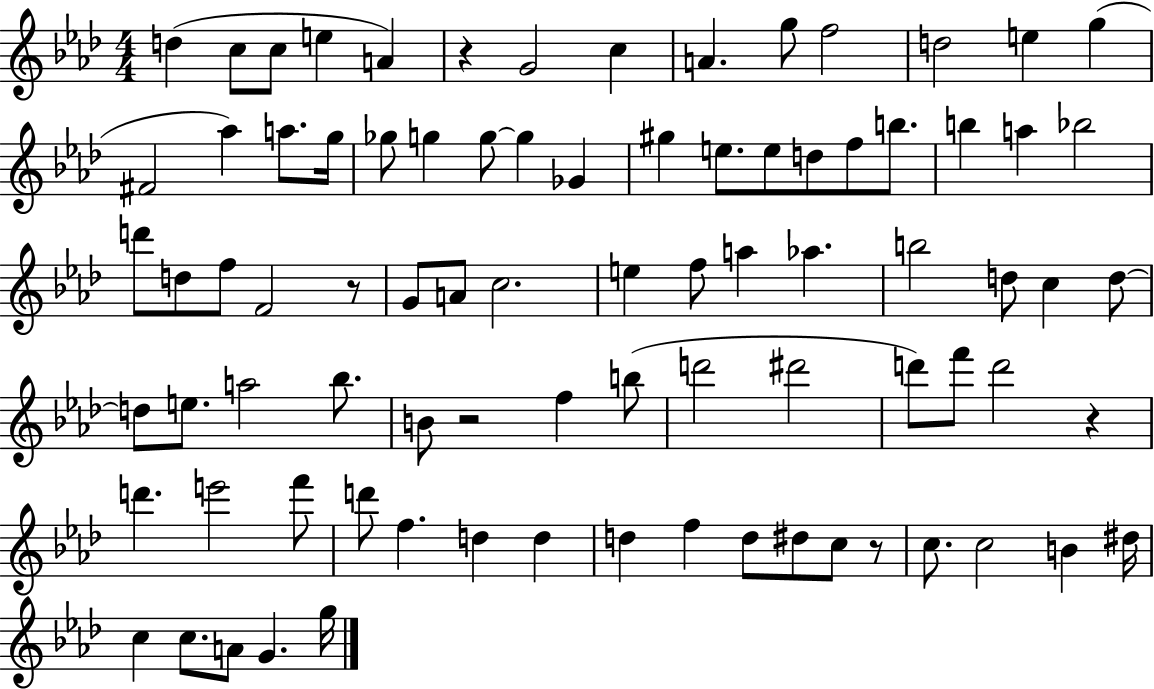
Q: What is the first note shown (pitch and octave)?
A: D5